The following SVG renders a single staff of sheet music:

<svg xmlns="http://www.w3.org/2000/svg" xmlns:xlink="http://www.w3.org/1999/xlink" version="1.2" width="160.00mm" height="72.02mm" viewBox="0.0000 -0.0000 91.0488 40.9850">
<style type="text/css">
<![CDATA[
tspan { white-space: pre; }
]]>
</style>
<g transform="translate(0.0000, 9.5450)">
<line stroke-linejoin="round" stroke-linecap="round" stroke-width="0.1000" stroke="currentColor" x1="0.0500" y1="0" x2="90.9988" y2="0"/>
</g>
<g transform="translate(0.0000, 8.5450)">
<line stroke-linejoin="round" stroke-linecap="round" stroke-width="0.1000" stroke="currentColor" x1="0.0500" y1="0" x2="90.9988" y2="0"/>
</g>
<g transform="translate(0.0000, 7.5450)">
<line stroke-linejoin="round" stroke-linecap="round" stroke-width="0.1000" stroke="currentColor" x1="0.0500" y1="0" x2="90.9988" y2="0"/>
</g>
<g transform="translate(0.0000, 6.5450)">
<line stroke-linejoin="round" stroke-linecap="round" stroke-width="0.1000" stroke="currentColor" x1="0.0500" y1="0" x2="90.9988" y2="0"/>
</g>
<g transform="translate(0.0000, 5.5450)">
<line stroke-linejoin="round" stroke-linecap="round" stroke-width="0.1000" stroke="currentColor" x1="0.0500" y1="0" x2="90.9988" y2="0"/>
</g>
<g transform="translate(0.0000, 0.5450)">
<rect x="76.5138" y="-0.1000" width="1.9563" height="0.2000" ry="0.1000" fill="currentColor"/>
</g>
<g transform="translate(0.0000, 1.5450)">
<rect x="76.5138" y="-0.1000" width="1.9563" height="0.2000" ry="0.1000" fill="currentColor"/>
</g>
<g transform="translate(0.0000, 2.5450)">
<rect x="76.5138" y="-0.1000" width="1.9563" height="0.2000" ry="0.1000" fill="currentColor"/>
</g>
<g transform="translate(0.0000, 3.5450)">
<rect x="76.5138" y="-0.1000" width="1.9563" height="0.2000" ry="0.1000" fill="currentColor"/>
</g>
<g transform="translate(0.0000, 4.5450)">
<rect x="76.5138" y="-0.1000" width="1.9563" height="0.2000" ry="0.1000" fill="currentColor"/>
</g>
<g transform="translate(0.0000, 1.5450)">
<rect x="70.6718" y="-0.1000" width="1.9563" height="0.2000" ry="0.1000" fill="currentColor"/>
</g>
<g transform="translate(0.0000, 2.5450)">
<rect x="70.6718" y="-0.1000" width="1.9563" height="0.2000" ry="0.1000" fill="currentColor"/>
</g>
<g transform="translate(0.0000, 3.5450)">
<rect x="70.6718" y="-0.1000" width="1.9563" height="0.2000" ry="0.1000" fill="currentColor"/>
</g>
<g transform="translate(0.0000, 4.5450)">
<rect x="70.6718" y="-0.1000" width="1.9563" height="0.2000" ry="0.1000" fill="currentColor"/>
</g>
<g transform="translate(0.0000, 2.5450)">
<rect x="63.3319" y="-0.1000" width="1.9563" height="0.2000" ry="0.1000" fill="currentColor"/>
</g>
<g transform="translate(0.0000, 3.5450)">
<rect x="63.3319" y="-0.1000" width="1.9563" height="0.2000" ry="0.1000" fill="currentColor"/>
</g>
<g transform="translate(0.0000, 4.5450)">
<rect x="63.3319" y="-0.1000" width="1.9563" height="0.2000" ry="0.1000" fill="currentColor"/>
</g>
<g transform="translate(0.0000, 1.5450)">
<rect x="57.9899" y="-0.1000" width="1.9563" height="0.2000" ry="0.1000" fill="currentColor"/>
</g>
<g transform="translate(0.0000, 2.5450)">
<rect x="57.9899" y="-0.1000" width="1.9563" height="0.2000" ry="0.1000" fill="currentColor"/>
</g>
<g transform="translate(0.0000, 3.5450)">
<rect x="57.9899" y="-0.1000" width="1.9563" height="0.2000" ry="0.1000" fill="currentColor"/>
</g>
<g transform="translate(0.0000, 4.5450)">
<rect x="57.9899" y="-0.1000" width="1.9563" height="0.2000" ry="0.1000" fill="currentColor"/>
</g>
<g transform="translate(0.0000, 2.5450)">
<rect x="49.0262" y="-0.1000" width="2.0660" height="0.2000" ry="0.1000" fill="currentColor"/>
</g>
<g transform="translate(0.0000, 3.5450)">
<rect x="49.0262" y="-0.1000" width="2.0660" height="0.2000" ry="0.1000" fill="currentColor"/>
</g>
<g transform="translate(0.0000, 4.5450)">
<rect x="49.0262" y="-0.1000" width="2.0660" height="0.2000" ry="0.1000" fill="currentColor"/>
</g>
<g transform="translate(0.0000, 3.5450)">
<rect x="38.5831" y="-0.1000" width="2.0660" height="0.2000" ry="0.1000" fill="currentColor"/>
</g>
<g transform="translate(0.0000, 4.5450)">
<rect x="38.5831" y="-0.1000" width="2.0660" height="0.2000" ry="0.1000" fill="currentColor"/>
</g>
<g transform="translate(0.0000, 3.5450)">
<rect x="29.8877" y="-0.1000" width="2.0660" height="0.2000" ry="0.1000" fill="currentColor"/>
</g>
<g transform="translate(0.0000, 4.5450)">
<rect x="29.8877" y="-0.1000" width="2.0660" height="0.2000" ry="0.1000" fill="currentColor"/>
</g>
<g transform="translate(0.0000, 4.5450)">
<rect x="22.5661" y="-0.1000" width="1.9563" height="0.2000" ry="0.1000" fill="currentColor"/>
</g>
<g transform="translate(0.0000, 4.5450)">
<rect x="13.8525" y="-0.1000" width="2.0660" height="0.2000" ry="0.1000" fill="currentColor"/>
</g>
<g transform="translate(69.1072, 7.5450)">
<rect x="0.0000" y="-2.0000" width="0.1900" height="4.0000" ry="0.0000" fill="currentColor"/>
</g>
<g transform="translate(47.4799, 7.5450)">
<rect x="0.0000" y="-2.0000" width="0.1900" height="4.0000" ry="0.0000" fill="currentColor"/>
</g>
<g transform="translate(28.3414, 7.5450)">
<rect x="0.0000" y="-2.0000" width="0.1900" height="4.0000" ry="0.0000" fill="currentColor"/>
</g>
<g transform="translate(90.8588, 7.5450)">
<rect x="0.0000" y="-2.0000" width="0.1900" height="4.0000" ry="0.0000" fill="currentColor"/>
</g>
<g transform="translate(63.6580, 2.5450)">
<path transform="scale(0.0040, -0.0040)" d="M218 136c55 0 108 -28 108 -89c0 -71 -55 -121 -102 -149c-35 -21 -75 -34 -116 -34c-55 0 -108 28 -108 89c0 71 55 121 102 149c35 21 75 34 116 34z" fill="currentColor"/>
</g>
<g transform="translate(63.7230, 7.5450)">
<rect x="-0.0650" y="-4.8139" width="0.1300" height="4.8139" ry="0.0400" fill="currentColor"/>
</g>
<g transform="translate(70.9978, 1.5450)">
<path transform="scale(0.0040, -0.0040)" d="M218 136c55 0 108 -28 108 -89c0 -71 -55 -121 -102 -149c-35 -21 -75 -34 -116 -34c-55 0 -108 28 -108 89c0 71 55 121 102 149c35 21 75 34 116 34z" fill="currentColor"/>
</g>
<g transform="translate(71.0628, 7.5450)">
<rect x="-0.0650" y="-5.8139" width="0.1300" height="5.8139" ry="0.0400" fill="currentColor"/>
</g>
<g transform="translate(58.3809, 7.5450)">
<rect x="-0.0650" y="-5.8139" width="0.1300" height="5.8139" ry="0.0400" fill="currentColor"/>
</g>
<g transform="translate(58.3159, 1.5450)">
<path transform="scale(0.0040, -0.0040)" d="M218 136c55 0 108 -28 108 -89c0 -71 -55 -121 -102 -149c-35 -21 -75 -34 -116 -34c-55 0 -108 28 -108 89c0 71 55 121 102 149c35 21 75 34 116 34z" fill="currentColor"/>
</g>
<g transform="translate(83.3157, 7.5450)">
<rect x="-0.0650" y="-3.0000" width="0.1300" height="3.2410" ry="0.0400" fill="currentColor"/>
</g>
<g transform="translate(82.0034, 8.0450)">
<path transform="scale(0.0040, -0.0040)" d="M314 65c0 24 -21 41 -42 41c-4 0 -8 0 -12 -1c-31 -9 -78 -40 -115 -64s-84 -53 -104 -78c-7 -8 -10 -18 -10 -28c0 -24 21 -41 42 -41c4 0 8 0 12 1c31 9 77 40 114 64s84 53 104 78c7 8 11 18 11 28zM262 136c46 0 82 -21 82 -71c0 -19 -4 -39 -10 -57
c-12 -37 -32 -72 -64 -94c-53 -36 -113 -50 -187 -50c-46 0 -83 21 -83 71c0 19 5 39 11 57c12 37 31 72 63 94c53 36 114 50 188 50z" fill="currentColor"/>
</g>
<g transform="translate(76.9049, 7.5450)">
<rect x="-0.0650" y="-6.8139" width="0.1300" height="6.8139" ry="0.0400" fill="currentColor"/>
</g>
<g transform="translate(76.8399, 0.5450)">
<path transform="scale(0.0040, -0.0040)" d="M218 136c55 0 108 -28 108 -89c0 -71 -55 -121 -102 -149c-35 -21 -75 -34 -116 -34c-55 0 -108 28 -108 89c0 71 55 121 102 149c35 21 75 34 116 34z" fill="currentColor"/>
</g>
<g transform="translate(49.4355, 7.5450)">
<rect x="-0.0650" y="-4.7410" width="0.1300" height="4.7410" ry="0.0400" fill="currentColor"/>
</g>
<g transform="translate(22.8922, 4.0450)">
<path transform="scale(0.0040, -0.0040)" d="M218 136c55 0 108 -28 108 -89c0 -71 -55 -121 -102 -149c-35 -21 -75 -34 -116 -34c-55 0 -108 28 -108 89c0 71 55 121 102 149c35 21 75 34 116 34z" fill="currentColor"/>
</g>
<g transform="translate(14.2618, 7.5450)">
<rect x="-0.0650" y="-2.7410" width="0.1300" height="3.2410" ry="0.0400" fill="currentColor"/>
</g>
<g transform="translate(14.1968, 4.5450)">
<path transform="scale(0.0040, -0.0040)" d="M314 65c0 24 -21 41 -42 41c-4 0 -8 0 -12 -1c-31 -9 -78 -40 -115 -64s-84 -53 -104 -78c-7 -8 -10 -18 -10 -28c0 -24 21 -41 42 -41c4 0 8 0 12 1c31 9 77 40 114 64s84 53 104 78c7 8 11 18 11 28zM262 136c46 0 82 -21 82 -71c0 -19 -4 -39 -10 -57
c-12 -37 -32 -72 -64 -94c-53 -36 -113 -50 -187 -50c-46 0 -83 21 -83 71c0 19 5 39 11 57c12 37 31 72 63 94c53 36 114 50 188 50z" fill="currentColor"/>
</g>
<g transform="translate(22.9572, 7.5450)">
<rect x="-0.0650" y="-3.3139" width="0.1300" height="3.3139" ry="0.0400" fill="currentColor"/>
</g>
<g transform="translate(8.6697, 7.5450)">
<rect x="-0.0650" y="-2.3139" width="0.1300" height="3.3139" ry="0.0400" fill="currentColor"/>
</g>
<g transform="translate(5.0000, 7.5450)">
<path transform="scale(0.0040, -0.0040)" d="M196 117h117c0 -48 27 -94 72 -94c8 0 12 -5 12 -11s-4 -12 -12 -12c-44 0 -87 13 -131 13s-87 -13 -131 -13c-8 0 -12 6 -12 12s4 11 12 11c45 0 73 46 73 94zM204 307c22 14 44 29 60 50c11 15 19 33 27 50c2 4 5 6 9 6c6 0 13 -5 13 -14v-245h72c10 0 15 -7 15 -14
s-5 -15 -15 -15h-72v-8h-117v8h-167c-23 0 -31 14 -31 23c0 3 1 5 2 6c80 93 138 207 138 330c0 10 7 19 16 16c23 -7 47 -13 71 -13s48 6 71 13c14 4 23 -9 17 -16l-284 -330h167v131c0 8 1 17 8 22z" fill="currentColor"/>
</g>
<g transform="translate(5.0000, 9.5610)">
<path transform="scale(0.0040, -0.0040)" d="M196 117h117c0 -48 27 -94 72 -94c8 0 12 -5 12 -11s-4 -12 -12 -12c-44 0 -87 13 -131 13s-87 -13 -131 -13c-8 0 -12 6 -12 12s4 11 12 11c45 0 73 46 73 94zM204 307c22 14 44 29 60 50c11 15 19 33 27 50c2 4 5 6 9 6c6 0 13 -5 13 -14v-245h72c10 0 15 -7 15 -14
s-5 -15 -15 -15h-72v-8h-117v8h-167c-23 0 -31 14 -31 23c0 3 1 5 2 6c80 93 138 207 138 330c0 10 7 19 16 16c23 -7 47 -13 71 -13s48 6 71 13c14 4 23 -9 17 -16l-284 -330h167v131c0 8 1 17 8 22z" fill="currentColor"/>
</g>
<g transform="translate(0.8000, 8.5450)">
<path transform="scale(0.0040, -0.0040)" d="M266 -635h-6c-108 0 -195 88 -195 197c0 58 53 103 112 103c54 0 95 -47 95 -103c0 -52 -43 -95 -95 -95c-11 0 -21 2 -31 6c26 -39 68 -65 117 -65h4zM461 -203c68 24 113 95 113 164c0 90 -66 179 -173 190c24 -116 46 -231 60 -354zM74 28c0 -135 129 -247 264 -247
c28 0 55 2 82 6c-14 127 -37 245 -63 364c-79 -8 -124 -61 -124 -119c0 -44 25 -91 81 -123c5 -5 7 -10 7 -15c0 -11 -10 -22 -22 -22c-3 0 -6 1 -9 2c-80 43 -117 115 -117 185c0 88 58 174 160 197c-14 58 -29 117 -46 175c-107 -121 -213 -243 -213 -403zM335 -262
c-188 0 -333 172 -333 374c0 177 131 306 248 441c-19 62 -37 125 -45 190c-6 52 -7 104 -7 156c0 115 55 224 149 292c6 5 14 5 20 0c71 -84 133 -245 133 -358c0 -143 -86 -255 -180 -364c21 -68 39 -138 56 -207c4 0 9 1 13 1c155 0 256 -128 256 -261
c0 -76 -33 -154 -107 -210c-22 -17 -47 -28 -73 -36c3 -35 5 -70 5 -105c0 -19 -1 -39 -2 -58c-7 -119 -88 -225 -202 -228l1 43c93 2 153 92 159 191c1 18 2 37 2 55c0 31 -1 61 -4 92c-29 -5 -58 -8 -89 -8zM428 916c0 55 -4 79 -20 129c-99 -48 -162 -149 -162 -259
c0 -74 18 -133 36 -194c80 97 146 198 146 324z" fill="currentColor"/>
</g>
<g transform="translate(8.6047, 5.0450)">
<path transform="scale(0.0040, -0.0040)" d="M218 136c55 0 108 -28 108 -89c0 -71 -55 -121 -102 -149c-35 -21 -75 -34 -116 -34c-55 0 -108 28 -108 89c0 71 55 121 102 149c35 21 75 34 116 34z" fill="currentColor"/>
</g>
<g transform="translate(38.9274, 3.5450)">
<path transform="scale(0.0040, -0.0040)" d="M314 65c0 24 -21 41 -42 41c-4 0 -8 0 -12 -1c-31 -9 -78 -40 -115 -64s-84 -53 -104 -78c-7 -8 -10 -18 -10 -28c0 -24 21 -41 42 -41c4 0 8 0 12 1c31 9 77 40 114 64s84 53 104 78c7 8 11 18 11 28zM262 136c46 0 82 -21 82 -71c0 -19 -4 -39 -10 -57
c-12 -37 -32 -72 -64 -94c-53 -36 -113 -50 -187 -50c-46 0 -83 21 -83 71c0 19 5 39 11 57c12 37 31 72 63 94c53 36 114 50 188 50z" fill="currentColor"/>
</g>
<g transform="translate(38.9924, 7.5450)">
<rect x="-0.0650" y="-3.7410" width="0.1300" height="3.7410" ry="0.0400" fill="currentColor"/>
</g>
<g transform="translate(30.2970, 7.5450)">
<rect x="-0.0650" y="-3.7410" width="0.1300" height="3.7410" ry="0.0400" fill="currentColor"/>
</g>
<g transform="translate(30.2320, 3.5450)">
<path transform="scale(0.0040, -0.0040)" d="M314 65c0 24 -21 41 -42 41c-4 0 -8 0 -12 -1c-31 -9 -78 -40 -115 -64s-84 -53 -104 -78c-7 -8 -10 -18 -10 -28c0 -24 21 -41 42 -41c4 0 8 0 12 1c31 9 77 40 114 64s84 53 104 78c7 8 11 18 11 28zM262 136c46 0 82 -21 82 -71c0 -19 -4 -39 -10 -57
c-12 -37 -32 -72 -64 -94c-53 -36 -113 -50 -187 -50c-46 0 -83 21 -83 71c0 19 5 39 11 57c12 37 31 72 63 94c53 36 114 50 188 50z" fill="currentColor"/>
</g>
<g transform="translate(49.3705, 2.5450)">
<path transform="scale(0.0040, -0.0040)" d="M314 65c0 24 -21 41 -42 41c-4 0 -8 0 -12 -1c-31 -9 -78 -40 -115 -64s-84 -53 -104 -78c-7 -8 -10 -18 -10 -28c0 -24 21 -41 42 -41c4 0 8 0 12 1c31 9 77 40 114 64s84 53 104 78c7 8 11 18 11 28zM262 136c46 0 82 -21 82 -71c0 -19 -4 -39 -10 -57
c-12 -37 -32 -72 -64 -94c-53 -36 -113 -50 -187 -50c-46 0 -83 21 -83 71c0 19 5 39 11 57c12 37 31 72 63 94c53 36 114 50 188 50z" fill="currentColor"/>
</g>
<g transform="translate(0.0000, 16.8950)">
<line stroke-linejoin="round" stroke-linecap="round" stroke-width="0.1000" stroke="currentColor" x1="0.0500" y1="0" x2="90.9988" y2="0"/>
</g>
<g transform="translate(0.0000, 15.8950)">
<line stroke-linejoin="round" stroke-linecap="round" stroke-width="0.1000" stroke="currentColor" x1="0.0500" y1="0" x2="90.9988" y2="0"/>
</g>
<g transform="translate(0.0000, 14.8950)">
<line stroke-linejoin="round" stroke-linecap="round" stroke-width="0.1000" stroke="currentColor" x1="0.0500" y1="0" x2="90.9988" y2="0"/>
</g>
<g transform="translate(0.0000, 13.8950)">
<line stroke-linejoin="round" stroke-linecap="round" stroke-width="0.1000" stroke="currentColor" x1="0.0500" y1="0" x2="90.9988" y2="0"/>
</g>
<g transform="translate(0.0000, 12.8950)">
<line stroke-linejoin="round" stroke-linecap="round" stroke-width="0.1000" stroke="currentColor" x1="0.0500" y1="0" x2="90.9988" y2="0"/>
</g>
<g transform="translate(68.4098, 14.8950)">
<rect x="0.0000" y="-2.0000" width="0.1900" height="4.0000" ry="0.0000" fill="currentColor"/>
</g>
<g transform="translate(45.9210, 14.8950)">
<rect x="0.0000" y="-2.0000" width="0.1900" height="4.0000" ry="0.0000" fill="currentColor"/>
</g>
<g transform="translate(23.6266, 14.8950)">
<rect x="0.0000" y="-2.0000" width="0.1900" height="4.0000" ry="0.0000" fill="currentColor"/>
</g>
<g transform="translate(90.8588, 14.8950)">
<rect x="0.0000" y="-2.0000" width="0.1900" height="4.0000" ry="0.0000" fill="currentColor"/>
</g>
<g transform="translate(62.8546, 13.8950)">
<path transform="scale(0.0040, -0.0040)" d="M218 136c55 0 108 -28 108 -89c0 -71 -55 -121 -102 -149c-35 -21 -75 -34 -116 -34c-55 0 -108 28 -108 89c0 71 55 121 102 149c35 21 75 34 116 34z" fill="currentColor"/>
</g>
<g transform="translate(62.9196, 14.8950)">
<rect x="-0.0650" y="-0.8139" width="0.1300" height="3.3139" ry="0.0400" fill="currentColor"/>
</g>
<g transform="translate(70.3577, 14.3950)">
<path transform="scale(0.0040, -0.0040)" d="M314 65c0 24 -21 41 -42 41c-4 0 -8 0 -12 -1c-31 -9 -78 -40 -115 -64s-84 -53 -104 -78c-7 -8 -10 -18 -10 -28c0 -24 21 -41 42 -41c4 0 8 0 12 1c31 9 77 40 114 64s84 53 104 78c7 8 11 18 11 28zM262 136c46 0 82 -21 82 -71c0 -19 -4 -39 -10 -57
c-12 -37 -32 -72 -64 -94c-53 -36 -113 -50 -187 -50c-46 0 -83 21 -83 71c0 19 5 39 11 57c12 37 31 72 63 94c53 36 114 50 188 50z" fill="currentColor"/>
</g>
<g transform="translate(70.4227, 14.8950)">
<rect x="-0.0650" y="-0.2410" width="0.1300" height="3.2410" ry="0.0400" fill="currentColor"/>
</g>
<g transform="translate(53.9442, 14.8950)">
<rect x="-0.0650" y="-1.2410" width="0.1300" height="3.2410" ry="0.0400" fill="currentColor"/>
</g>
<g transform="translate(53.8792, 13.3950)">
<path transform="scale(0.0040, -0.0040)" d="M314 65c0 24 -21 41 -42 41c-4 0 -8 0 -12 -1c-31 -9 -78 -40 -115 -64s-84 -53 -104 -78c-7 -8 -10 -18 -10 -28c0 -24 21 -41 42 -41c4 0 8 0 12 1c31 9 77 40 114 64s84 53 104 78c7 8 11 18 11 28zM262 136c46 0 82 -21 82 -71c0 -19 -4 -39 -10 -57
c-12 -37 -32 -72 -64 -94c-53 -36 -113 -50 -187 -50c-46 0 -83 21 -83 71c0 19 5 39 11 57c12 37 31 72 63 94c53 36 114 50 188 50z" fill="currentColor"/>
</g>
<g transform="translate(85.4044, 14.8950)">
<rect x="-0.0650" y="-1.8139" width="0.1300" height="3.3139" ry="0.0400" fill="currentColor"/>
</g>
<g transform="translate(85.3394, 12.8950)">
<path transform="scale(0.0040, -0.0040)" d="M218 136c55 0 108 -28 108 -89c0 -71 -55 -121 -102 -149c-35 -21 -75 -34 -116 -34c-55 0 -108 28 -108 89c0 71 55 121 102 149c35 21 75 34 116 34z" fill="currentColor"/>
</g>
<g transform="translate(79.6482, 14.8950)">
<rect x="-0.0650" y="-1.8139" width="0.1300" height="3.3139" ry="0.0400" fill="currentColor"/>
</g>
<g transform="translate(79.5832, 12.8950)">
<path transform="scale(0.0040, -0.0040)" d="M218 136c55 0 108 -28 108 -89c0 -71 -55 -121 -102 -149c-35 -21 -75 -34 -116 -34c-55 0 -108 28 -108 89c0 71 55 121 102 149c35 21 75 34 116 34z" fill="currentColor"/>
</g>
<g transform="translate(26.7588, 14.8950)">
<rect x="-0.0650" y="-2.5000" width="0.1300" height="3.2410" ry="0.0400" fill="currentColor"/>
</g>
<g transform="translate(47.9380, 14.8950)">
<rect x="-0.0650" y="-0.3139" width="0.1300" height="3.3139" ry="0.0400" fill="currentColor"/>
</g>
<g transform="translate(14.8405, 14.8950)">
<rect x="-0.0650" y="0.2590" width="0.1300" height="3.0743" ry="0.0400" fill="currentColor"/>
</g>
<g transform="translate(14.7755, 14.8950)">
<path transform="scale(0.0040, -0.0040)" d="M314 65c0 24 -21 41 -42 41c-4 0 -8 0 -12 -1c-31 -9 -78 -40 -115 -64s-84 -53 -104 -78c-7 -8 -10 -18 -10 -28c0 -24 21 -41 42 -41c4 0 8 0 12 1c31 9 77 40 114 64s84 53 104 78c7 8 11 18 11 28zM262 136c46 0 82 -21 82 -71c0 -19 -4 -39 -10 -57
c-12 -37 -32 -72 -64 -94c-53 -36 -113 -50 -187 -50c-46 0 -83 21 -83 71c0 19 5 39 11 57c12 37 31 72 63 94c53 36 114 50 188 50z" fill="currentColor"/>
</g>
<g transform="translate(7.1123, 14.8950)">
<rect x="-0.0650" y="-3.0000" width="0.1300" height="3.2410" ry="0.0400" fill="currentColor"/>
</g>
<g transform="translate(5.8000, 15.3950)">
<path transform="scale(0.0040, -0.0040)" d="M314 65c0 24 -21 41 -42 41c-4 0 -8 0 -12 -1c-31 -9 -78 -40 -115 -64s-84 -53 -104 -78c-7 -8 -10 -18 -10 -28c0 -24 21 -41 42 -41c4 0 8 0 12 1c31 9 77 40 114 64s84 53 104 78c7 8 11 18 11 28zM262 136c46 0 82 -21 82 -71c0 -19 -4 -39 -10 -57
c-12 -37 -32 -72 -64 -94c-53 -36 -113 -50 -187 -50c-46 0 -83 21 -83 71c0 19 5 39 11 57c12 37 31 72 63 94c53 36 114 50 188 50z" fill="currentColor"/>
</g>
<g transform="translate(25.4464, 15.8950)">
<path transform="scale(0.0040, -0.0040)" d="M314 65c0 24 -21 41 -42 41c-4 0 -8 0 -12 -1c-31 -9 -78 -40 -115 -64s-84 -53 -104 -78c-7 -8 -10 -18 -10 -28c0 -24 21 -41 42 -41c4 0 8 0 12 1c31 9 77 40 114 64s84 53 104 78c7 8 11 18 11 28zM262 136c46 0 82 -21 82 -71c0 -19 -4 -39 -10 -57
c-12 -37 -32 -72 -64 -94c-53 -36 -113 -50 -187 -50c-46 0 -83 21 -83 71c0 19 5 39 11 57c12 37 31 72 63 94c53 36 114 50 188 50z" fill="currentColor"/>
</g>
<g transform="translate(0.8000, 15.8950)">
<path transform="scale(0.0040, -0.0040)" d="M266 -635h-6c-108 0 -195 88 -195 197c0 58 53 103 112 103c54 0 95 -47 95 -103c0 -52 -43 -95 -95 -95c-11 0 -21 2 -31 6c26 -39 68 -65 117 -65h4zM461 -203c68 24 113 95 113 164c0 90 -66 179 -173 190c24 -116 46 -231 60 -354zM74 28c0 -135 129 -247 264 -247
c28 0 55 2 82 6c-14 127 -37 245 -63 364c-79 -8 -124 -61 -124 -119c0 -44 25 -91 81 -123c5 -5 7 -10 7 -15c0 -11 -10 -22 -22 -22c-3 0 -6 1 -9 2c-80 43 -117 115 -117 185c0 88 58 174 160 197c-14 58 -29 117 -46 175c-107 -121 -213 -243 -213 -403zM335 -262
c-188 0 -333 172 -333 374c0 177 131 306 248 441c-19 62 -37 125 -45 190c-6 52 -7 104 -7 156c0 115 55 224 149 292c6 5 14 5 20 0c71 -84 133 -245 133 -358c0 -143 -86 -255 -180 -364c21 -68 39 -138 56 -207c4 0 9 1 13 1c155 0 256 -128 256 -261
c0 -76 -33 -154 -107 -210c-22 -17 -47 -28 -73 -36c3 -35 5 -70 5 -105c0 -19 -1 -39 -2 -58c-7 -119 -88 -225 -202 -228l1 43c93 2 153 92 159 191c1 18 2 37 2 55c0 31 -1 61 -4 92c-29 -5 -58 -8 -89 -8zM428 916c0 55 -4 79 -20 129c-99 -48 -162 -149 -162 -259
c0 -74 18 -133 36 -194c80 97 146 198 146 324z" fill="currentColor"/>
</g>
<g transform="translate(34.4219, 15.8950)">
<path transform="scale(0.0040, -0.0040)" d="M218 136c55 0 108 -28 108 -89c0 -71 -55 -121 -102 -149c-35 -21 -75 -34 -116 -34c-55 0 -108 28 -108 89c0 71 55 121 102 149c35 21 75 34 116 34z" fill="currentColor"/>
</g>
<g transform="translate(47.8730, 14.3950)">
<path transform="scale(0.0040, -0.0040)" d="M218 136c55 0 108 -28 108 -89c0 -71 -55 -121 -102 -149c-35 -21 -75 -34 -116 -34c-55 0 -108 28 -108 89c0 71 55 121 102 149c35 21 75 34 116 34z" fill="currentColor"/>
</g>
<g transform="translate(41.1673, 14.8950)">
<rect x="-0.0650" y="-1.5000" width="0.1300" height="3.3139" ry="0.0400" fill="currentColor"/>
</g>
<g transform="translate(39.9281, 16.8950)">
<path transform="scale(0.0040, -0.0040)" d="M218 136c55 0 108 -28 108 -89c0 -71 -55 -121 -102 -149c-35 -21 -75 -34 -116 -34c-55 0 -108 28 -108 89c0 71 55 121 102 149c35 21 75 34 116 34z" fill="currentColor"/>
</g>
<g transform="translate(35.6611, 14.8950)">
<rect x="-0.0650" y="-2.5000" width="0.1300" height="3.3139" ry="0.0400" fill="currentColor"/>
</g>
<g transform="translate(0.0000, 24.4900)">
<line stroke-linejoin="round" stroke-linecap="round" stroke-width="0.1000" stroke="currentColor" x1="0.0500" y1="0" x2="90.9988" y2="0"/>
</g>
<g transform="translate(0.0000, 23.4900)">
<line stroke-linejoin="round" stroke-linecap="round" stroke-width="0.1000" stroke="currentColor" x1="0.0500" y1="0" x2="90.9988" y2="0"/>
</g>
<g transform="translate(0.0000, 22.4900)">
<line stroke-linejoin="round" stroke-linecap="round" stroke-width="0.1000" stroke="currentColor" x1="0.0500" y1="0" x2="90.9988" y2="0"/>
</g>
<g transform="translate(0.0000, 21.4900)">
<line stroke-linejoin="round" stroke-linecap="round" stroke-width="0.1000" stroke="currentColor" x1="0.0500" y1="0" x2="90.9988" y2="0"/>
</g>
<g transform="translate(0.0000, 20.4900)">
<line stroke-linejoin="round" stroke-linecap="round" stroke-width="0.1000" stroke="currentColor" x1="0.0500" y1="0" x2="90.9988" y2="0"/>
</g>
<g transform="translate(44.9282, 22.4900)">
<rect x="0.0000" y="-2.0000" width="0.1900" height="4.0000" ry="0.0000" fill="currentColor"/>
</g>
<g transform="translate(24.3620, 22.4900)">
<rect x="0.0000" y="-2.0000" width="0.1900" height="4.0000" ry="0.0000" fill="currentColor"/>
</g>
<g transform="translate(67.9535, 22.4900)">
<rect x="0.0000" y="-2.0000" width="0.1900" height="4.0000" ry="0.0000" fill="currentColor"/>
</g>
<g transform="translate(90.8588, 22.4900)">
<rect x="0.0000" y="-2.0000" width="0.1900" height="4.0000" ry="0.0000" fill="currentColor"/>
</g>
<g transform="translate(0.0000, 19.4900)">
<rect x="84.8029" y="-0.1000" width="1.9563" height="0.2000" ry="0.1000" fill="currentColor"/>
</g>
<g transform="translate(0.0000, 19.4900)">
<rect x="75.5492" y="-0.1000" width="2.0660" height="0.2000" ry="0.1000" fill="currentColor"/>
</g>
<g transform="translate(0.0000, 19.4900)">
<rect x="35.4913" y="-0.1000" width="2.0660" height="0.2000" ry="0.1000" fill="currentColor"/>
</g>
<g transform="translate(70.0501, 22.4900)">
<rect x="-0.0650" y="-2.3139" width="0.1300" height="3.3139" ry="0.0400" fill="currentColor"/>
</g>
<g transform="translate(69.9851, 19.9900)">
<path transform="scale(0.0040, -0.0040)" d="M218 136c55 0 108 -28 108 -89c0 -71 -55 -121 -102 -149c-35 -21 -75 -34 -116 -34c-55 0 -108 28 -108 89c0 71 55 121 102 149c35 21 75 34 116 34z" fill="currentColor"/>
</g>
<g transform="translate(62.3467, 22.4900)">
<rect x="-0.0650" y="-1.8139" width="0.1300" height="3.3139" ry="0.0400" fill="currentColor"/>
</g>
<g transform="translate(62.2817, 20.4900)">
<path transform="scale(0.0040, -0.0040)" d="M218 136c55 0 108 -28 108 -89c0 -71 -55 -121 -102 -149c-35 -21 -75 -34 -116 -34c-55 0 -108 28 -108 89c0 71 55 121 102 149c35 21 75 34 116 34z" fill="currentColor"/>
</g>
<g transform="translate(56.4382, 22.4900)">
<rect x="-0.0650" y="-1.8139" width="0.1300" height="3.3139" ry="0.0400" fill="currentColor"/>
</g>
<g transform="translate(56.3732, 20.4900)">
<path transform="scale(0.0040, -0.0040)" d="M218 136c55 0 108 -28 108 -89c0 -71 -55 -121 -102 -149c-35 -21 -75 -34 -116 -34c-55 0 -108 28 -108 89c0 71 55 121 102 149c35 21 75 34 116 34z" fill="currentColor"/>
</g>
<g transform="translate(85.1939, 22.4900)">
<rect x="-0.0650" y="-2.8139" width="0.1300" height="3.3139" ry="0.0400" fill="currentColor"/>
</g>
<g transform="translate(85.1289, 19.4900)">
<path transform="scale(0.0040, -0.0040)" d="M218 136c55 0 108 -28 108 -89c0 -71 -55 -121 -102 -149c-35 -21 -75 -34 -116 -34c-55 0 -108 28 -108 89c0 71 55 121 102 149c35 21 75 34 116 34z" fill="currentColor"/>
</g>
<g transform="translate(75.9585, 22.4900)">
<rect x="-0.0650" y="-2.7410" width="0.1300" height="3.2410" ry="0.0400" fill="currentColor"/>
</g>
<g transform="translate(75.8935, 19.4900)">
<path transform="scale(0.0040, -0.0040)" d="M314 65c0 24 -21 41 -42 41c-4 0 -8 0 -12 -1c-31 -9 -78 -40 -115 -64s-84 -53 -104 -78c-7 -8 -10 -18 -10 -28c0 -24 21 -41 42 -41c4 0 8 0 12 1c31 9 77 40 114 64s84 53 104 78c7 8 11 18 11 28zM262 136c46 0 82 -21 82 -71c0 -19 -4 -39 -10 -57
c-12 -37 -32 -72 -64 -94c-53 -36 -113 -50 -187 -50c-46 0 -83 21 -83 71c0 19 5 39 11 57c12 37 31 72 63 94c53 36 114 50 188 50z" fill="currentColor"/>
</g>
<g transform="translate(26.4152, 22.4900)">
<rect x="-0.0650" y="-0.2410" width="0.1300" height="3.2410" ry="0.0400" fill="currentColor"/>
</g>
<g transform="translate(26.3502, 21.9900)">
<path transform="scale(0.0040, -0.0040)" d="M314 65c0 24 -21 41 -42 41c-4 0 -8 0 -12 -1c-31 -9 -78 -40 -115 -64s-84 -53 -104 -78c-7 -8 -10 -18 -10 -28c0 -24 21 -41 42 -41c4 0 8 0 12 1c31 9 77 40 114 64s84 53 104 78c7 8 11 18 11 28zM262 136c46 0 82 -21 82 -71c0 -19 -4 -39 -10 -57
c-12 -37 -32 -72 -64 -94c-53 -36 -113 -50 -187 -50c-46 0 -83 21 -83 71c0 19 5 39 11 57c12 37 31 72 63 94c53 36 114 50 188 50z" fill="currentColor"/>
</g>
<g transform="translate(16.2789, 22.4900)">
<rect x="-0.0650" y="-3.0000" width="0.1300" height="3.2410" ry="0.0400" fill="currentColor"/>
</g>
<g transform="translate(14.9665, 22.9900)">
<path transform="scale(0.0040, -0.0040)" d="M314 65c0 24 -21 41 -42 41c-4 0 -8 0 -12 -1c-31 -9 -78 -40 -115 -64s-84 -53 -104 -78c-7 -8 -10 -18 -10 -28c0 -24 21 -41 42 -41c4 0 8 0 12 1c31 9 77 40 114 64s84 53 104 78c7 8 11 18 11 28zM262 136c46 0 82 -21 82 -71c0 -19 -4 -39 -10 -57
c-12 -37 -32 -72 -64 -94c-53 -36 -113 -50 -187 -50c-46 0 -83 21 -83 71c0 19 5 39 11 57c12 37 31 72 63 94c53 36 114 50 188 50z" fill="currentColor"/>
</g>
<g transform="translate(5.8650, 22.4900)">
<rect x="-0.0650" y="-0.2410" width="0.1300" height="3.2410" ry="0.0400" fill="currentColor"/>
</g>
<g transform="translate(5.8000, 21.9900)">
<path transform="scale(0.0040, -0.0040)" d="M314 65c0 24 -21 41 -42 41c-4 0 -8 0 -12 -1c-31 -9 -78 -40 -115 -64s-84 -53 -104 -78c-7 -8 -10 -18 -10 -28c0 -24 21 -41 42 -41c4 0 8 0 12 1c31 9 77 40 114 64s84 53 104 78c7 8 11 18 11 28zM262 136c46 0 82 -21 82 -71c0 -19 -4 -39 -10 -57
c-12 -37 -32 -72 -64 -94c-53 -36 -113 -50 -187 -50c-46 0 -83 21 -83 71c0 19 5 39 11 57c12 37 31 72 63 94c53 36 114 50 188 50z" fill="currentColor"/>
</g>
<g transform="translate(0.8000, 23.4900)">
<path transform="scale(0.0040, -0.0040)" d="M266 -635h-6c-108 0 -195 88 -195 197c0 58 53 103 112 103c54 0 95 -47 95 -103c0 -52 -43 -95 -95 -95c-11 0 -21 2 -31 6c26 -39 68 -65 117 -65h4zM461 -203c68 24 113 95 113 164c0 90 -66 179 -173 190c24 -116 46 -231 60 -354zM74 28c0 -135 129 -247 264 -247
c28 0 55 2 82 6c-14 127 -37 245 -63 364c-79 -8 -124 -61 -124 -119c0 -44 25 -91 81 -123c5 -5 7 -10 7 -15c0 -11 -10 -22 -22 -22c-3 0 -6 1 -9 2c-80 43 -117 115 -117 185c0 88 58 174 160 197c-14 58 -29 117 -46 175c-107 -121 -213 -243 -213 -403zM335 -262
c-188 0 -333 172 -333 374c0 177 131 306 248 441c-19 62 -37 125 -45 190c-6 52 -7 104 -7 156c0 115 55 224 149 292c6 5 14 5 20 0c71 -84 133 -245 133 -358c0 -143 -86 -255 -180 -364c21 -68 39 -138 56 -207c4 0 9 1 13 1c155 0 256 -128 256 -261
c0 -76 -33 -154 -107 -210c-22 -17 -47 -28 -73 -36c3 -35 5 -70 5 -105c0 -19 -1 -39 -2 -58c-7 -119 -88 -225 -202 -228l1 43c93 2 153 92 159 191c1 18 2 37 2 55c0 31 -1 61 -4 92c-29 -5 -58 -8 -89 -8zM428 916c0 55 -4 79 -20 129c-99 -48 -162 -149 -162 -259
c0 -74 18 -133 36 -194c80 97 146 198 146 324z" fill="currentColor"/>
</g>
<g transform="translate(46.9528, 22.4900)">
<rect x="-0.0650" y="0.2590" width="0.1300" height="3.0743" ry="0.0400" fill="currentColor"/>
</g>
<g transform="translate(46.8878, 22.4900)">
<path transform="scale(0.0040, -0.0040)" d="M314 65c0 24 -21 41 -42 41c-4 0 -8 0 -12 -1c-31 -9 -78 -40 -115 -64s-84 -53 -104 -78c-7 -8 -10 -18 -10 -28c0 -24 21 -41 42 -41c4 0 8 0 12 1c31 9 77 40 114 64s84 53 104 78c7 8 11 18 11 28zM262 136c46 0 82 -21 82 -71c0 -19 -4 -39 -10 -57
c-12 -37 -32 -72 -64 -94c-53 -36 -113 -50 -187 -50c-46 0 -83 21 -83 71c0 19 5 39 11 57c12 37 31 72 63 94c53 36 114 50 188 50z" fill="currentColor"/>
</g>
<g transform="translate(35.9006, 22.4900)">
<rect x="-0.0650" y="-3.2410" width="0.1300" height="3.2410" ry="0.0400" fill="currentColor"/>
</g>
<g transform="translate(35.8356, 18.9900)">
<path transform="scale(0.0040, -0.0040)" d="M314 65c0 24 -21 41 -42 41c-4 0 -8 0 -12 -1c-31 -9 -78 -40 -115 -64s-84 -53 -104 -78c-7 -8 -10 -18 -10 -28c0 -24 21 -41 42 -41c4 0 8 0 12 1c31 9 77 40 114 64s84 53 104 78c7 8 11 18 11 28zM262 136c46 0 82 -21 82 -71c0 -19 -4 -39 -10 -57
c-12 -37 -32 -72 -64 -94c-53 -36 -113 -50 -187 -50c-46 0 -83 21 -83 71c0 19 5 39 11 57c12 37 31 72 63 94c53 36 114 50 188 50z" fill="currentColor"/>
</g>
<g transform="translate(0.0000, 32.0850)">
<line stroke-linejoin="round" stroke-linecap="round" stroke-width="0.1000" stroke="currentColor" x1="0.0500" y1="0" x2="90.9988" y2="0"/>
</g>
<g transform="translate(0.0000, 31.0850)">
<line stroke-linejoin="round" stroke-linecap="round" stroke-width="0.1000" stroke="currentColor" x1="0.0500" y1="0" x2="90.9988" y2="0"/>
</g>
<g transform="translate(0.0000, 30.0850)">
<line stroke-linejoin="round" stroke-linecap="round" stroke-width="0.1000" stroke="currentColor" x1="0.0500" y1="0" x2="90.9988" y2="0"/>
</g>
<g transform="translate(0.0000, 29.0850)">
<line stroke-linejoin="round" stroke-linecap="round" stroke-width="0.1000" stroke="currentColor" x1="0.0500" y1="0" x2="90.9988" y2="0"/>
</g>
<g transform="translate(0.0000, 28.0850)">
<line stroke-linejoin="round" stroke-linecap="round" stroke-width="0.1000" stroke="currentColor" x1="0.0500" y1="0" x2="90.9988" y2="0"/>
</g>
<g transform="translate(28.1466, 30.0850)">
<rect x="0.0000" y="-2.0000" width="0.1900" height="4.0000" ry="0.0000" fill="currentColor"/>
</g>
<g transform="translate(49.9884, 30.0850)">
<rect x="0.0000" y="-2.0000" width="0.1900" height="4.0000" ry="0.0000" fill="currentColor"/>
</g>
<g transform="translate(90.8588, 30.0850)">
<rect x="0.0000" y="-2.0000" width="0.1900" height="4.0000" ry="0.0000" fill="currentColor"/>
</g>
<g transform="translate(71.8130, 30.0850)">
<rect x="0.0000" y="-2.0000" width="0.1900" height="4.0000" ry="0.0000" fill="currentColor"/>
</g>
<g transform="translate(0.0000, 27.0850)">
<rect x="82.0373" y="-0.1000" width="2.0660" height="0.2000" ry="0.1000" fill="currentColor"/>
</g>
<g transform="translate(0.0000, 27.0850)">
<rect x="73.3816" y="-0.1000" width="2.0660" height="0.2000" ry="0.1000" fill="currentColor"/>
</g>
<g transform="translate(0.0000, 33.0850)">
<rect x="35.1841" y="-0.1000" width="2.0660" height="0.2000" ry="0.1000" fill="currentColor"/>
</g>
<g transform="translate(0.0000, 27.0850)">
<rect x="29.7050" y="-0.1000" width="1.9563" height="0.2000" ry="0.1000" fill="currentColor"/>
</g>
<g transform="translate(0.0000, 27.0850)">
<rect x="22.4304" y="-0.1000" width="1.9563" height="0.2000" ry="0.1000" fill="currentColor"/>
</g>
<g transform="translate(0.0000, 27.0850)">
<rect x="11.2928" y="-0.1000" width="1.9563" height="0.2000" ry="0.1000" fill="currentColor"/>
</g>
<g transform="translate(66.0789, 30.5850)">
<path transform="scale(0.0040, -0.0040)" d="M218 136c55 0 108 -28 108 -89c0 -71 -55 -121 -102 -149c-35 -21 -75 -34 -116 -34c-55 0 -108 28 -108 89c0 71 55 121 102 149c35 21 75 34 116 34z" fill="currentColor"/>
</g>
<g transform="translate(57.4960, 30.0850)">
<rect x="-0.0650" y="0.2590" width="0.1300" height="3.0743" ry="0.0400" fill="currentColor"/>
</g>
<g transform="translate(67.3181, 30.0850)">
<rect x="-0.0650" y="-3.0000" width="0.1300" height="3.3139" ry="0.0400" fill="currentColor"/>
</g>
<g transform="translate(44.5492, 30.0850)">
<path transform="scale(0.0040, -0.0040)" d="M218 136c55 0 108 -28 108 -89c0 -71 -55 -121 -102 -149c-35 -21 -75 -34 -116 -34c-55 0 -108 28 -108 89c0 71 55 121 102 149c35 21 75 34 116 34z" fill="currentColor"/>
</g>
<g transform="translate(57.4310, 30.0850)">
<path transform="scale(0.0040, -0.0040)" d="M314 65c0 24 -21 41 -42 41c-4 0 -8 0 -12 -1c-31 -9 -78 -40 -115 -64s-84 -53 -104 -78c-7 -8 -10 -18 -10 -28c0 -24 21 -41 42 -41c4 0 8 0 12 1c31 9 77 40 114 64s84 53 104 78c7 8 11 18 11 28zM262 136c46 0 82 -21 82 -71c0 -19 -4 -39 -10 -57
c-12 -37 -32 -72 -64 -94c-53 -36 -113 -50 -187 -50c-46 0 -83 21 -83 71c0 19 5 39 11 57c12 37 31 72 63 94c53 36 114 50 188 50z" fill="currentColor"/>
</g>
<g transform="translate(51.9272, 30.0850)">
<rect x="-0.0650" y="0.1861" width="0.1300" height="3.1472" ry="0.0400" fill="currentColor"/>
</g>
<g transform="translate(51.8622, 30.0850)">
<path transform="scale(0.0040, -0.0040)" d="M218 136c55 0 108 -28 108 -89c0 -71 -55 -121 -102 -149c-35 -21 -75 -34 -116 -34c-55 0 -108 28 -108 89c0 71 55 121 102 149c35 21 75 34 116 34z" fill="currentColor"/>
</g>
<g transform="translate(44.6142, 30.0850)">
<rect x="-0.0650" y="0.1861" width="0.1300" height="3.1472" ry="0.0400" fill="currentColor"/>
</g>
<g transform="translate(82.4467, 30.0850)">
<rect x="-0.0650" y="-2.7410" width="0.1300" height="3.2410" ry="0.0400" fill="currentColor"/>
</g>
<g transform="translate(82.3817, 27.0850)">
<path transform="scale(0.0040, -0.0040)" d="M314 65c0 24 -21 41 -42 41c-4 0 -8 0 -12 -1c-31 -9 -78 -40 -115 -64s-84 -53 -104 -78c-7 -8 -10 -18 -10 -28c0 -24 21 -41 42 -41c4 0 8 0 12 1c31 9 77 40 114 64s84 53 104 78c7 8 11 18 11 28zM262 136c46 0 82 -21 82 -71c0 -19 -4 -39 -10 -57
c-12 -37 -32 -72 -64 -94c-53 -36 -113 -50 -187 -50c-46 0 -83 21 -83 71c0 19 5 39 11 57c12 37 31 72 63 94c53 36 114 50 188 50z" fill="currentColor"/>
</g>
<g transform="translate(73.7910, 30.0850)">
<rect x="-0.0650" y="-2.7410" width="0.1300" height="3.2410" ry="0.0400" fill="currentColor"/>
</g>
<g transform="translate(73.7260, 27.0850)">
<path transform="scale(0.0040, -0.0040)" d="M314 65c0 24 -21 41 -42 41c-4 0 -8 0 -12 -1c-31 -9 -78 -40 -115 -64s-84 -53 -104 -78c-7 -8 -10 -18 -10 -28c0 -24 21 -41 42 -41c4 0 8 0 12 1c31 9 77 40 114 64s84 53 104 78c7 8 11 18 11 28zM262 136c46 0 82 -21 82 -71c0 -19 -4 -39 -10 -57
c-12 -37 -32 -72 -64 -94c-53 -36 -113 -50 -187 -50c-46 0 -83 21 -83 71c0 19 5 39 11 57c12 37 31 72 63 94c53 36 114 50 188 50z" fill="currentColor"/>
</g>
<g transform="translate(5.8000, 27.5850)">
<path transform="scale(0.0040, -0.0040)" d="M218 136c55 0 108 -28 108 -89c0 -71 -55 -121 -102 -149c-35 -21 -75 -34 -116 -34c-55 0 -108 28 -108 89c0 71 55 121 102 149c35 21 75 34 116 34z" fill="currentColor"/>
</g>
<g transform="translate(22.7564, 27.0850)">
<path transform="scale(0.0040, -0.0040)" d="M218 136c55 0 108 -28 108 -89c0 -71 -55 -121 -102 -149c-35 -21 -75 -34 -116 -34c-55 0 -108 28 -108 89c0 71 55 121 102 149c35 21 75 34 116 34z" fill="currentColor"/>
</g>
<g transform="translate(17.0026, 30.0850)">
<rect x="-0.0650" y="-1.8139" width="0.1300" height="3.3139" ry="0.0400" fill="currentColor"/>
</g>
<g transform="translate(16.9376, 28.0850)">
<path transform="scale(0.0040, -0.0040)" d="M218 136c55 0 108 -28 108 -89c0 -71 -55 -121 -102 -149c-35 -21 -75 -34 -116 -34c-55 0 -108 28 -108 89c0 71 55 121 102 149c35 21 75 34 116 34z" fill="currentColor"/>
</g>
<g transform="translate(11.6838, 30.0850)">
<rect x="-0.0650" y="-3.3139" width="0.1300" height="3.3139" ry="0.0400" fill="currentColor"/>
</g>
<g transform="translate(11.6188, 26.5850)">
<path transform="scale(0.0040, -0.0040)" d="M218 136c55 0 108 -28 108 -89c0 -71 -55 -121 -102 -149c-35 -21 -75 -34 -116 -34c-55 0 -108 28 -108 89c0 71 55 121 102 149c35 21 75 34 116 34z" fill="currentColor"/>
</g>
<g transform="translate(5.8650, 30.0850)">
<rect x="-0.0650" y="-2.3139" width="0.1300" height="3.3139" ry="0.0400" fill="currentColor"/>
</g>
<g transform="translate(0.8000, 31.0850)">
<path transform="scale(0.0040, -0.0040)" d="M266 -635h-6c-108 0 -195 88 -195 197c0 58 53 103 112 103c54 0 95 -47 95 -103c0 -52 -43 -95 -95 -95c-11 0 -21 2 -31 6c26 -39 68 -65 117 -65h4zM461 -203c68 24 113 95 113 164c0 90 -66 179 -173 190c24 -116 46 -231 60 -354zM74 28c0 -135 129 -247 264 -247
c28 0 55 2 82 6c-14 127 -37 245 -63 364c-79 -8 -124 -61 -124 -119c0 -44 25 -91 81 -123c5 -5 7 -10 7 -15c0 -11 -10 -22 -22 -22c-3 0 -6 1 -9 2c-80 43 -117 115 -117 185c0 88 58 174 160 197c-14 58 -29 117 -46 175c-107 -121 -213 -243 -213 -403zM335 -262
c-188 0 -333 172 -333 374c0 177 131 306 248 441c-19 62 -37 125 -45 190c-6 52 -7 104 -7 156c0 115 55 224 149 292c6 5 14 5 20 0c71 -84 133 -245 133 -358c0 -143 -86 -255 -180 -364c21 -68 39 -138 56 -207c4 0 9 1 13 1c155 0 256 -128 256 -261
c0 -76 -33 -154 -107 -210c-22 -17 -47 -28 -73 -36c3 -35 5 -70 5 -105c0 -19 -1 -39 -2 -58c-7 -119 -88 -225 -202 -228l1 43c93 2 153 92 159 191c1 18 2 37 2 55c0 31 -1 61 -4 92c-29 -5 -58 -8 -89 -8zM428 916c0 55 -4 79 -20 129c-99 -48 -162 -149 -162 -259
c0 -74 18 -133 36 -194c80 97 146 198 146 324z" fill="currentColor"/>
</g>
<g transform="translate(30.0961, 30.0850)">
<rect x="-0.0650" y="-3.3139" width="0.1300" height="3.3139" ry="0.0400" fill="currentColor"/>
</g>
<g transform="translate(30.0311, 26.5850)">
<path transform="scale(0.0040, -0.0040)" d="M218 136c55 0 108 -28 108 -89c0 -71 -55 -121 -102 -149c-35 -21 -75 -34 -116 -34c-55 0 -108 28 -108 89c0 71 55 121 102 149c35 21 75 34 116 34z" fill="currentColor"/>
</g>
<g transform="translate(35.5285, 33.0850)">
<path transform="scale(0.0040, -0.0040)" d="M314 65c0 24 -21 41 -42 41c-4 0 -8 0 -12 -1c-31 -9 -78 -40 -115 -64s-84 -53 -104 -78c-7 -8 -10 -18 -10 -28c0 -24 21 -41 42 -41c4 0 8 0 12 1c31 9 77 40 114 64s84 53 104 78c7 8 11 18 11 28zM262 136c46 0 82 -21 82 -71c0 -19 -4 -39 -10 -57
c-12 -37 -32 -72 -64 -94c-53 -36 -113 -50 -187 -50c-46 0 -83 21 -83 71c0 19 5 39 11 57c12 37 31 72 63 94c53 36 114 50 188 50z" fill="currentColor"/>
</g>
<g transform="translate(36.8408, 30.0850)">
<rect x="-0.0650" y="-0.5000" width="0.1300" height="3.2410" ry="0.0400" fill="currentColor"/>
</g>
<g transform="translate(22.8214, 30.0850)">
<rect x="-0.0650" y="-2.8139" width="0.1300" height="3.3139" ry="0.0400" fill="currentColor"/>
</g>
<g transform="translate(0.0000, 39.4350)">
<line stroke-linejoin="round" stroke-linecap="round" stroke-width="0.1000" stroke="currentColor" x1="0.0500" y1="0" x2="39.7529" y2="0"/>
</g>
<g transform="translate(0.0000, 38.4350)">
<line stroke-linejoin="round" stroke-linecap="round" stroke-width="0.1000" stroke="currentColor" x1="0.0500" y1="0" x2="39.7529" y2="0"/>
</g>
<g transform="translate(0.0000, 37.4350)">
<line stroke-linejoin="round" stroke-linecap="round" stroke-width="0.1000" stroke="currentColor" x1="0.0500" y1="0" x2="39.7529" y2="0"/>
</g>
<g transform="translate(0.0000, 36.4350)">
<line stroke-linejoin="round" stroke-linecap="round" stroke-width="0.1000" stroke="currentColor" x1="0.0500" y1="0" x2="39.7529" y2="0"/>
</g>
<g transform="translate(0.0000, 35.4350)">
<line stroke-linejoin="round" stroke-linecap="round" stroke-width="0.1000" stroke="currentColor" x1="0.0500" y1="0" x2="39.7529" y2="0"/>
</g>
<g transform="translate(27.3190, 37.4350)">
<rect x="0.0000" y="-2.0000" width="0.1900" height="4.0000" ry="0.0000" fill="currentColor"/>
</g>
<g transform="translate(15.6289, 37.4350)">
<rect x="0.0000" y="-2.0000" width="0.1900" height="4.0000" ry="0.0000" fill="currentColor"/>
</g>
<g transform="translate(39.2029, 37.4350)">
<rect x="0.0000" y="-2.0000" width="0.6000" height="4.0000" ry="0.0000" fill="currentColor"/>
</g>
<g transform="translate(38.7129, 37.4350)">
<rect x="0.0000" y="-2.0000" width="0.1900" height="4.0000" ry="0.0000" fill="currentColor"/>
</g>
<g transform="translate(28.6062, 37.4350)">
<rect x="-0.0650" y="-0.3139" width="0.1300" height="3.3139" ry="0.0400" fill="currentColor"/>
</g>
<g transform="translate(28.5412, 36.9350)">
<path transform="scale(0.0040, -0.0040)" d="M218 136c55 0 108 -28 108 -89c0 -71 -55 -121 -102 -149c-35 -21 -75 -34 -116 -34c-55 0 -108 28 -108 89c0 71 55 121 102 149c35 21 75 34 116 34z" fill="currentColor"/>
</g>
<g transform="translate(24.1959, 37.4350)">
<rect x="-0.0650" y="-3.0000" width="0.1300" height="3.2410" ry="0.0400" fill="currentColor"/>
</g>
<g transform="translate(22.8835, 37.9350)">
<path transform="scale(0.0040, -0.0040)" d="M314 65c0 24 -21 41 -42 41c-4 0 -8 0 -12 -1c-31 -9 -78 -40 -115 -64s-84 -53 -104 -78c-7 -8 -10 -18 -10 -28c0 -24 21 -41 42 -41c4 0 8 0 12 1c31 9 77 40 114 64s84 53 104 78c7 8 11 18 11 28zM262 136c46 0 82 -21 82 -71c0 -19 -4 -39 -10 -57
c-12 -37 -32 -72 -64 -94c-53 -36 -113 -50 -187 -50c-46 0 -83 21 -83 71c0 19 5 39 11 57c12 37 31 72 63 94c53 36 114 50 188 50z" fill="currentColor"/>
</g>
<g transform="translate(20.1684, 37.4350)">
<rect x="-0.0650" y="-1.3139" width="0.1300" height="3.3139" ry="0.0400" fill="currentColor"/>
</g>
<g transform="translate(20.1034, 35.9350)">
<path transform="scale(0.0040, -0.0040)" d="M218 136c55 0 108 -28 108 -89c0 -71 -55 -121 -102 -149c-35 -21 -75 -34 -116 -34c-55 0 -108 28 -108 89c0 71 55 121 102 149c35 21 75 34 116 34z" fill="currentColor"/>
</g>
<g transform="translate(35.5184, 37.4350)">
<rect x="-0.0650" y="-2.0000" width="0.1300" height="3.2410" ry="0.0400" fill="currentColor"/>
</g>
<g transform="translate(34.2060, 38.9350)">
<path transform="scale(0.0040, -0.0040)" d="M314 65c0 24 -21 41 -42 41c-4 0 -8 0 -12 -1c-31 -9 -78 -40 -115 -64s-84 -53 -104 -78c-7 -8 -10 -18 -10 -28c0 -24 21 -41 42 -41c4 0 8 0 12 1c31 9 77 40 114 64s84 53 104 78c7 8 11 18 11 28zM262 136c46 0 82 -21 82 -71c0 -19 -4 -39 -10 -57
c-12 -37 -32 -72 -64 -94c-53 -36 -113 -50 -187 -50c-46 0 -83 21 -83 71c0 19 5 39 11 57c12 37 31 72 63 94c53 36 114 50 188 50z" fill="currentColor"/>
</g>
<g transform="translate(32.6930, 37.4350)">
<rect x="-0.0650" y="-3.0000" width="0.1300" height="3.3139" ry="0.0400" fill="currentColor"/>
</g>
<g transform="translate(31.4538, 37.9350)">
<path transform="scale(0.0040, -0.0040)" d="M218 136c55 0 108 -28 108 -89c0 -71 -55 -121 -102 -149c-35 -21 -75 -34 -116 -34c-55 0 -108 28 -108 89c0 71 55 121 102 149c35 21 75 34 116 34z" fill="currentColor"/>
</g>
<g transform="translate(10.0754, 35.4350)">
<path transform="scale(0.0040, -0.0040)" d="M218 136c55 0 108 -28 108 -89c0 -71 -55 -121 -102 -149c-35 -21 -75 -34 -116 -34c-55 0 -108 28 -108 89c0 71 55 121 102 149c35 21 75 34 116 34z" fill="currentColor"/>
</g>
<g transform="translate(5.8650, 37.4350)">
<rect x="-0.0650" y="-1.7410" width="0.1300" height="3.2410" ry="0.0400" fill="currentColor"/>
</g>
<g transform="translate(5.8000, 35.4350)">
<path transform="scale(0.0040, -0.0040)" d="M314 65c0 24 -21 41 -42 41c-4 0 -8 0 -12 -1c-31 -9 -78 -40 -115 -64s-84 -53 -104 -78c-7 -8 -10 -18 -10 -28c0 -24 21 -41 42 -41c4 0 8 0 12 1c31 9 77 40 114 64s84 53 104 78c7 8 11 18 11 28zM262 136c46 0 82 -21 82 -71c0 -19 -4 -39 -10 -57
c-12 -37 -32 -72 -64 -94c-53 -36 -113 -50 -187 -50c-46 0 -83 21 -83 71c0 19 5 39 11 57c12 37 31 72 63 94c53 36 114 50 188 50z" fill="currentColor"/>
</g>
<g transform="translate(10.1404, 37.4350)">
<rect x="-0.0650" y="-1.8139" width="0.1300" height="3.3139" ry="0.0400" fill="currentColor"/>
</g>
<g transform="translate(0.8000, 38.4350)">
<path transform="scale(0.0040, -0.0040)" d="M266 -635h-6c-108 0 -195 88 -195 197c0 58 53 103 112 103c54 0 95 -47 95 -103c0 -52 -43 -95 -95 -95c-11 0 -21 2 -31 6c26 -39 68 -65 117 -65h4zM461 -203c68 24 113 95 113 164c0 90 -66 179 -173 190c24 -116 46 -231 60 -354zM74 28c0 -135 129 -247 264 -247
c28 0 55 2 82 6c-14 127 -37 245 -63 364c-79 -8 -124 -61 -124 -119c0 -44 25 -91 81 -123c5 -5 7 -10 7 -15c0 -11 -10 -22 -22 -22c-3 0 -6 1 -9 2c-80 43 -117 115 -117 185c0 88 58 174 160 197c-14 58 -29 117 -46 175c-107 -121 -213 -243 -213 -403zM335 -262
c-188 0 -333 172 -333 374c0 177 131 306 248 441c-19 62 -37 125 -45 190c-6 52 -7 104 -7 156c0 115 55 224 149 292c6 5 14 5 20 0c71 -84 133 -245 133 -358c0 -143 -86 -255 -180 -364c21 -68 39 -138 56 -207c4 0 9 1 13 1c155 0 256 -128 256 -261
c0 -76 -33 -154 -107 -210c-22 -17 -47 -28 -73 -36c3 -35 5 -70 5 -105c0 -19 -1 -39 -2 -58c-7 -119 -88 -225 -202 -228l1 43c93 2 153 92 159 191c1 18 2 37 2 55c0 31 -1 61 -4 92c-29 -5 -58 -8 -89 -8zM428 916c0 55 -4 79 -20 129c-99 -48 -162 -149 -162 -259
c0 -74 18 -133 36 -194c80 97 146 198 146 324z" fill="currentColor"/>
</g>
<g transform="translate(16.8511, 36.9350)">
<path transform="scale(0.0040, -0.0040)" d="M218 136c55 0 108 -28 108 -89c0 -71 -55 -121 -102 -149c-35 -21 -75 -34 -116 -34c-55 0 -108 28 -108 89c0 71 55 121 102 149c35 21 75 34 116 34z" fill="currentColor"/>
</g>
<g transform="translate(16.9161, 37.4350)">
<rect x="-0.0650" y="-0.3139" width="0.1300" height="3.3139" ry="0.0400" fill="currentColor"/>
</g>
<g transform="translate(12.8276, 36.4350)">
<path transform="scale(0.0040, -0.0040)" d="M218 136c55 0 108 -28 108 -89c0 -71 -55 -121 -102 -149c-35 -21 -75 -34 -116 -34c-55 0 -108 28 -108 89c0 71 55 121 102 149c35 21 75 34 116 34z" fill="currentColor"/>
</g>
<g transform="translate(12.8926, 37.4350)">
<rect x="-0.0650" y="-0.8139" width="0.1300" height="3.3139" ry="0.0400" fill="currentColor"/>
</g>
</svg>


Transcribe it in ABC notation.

X:1
T:
M:4/4
L:1/8
K:C
g2 a4 b2 | c'4 c'4 | e'4 g'2 e'2 | g'2 b'2 A4 |
A4 B4 | G4 G2 E2 | c2 e4 d2 | c4 f2 f2 |
c4 A4 | c4 b4 | B4 f2 f2 | g2 a4 a2 |
g2 b2 f2 a2 | b2 C4 B2 | B2 B4 A2 | a4 a4 |
f4 f2 d2 | c2 e2 A4 | c2 A2 F4 |]